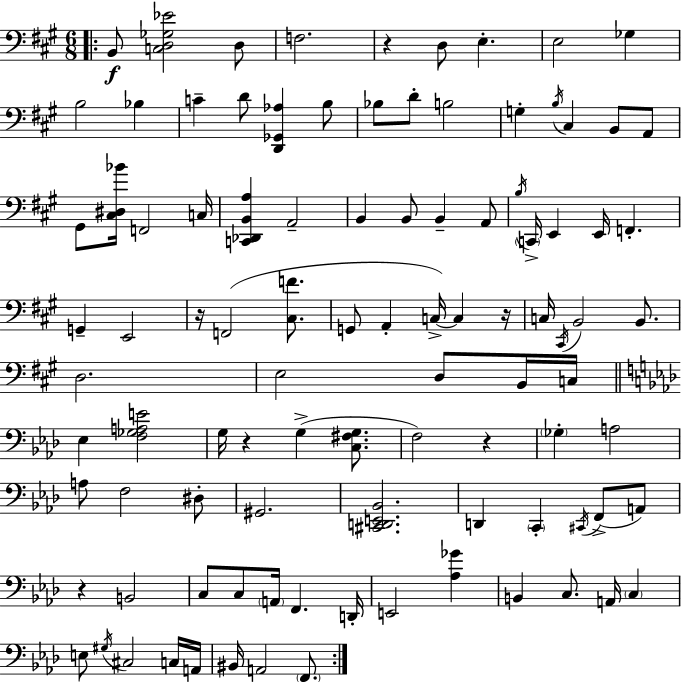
X:1
T:
M:6/8
L:1/8
K:A clef=bass
|: !f!B,, [=C,D,_G,_E]4 D, | =F,6 | z2 D, .E,3 | E,4 _G,2 |
B,4 _B,2 | !tenuto!=C2 D [D,,_G,,_A,]2 B, | _B, .D =B,4 | .=G,2 {/B,/2} C,2 B,, A,, |
G,, [C,^D,_B]/2 =F,,4 =C,/2 | [=C,,_D,,B,,A,]2 !tenuto!A,,4 | B,,2 B,, !tenuto!B,,2 A,, | {/B,/2} !accent!=C,,/2 E,,2 E,,/2 .=F,,3 |
!tenuto!=G,,2 E,,4 | z/2 (=F,,4 [C,=F]3/2 | =G,, .A,,2 !accent!=C,/2-) =C,2 z/2 | =C,/2 {/^C,,/2} B,,4 B,,3/2 |
D,6 | E,4 D, B,,/2 =C,/2 ||
K:Ab clef=bass
E,2 [F,_G,=A,=E]4 | G,/2 z2 (!accent!G,2 [C,^F,G,]3/2 | F,4) z2 | ._G,2 =A,4 |
=A, F,4 .^D, | ^G,,6 | [^C,,=D,,=E,,B,,]6 | =D,,2 .C,,2 {/^C,,/2} (!accent!F,, =A,,) |
z2 =B,,4 | C, C, =A,,/2 F,,3 .=D,,/2 | =E,,4 [A,_G]2 | =B,,2 C,3/2 =A,,/2 C,2 |
=E, {/^G,/2} ^C,4 =C,/2 =A,,/2 | ^B,,/2 =A,,4 F,,3/2 :|